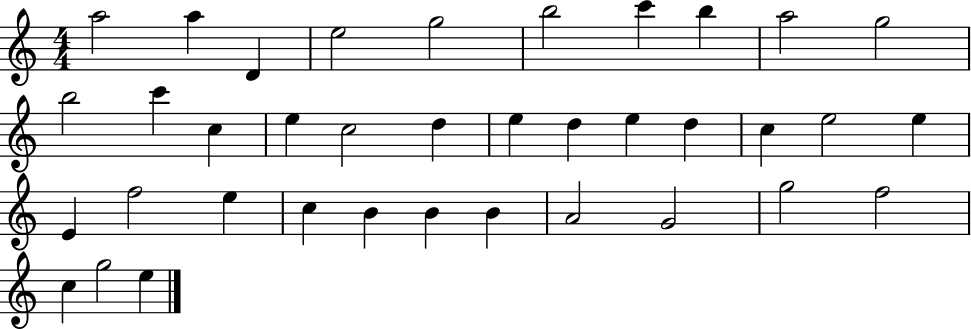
A5/h A5/q D4/q E5/h G5/h B5/h C6/q B5/q A5/h G5/h B5/h C6/q C5/q E5/q C5/h D5/q E5/q D5/q E5/q D5/q C5/q E5/h E5/q E4/q F5/h E5/q C5/q B4/q B4/q B4/q A4/h G4/h G5/h F5/h C5/q G5/h E5/q